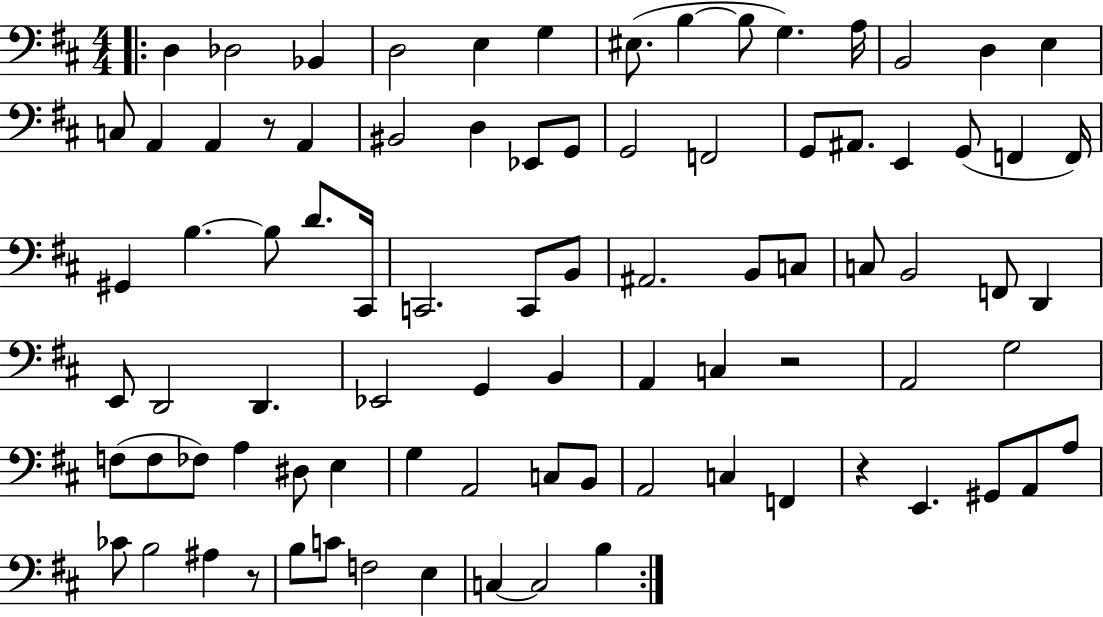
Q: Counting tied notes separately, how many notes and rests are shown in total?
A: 86